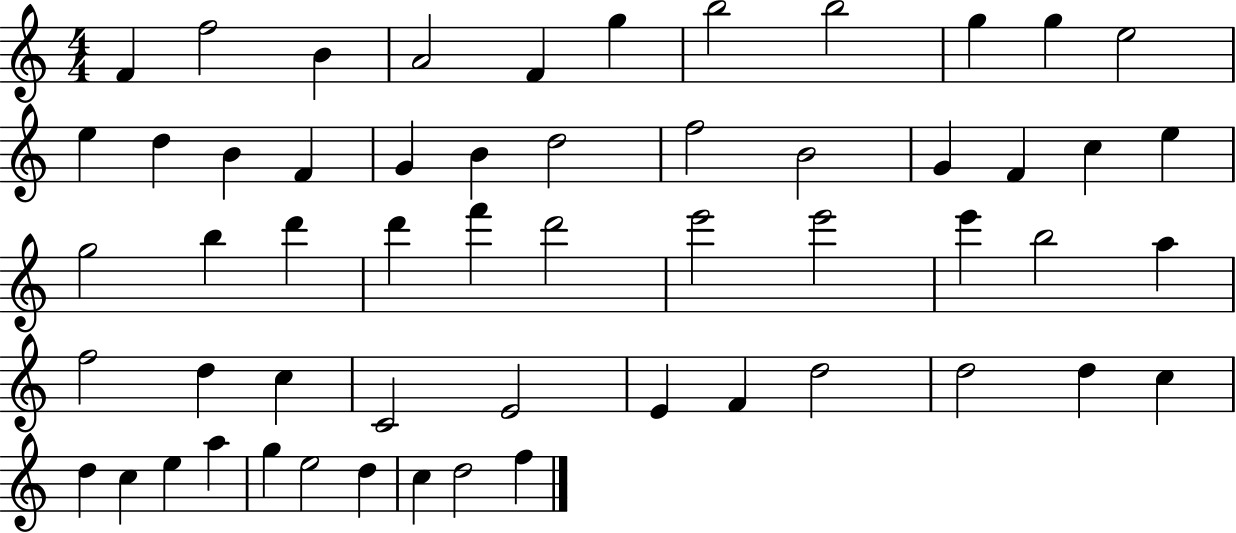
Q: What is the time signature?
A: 4/4